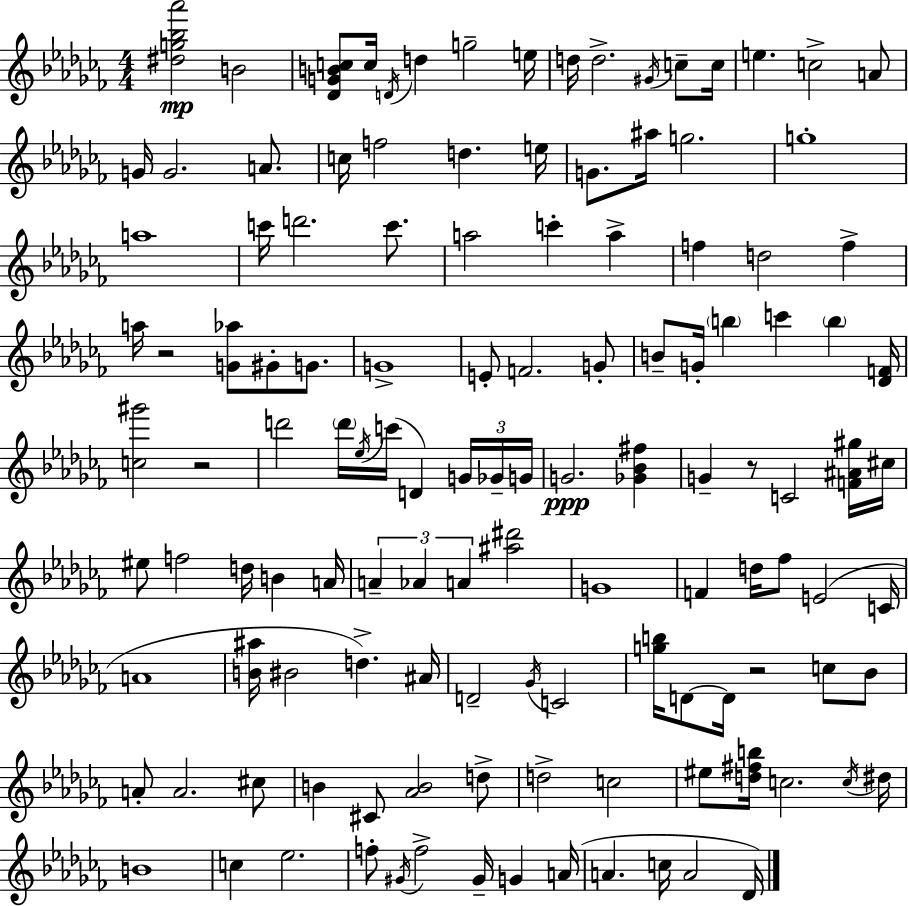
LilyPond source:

{
  \clef treble
  \numericTimeSignature
  \time 4/4
  \key aes \minor
  <dis'' g'' bes'' aes'''>2\mp b'2 | <des' g' b' c''>8 c''16 \acciaccatura { d'16 } d''4 g''2-- e''16 | d''16 d''2.-> \acciaccatura { gis'16 } c''8-- c''16 | e''4. c''2-> a'8 | \break g'16 g'2. a'8. | c''16 f''2 d''4. e''16 | g'8. ais''16 g''2. | g''1-. | \break a''1 | c'''16 d'''2. c'''8. | a''2 c'''4-. a''4-> | f''4 d''2 f''4-> | \break a''16 r2 <g' aes''>8 gis'8-. g'8. | g'1-> | e'8-. f'2. g'8-. | b'8-- g'16-. \parenthesize b''4 c'''4 \parenthesize b''4 <des' f'>16 | \break <c'' gis'''>2 r2 | d'''2 \parenthesize d'''16 \acciaccatura { ees''16 }( c'''16 d'4) \tuplet 3/2 { g'16 ges'16-- g'16 } | g'2.\ppp <ges' bes' fis''>4 | g'4-- r8 c'2 <f' ais' gis''>16 cis''16 | \break eis''8 f''2 d''16 b'4 a'16 | \tuplet 3/2 { a'4-- aes'4 a'4 } <ais'' dis'''>2 | g'1 | f'4 d''16 fes''8 e'2( c'16 | \break a'1 | <b' ais''>16 bis'2 d''4.->) ais'16 | d'2-- \acciaccatura { ges'16 } c'2 | <g'' b''>16 d'8~ d'16 r2 c''8 bes'8 | \break a'8-. a'2. cis''8 | b'4 cis'8 <aes' b'>2 d''8-> | d''2-> c''2 | eis''8 <d'' fis'' b''>16 c''2. \acciaccatura { c''16 } dis''16 | \break b'1 | c''4 ees''2. | f''8-. \acciaccatura { gis'16 } f''2-> gis'16-- g'4 a'16( | a'4. c''16 a'2 des'16) | \break \bar "|."
}